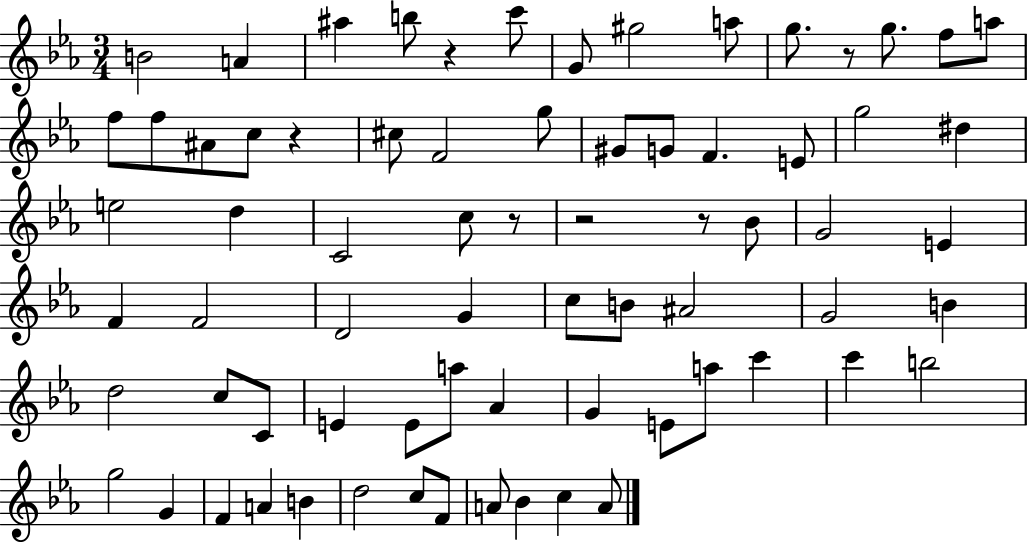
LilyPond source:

{
  \clef treble
  \numericTimeSignature
  \time 3/4
  \key ees \major
  b'2 a'4 | ais''4 b''8 r4 c'''8 | g'8 gis''2 a''8 | g''8. r8 g''8. f''8 a''8 | \break f''8 f''8 ais'8 c''8 r4 | cis''8 f'2 g''8 | gis'8 g'8 f'4. e'8 | g''2 dis''4 | \break e''2 d''4 | c'2 c''8 r8 | r2 r8 bes'8 | g'2 e'4 | \break f'4 f'2 | d'2 g'4 | c''8 b'8 ais'2 | g'2 b'4 | \break d''2 c''8 c'8 | e'4 e'8 a''8 aes'4 | g'4 e'8 a''8 c'''4 | c'''4 b''2 | \break g''2 g'4 | f'4 a'4 b'4 | d''2 c''8 f'8 | a'8 bes'4 c''4 a'8 | \break \bar "|."
}